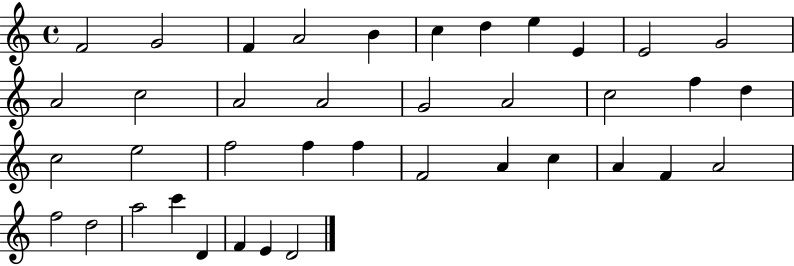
F4/h G4/h F4/q A4/h B4/q C5/q D5/q E5/q E4/q E4/h G4/h A4/h C5/h A4/h A4/h G4/h A4/h C5/h F5/q D5/q C5/h E5/h F5/h F5/q F5/q F4/h A4/q C5/q A4/q F4/q A4/h F5/h D5/h A5/h C6/q D4/q F4/q E4/q D4/h